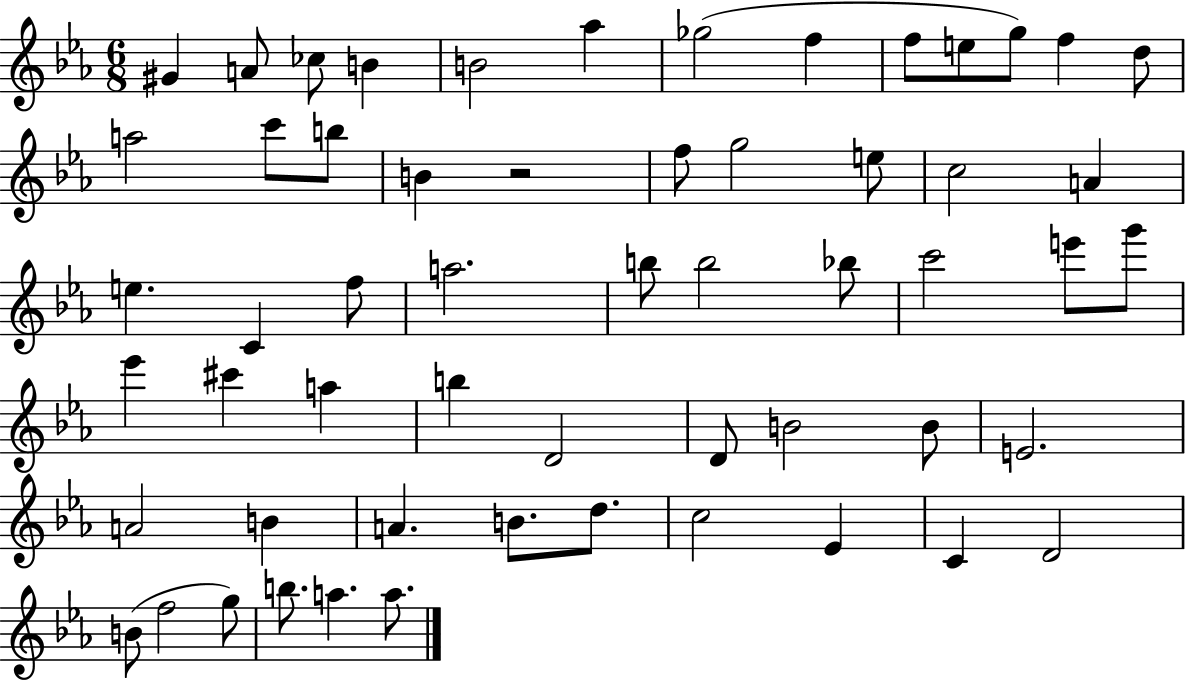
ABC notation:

X:1
T:
M:6/8
L:1/8
K:Eb
^G2 =A _c =B2 | =B4 a2 | (_g4 f2 | f =e g) f2 d |
=a4 c' =b | =B2 z4 | f g4 =e | c4 =A2 |
=e3 C2 f | =a6 | =b =b4 _b | c'4 =e' g' |
e'2 ^c'2 =a2 | =b2 D4 | D =B4 =B | =E6 |
=A4 =B2 | =A3 =B3/2 d3/2 | c4 E2 | C2 D4 |
(=B f4 g) | =b3/2 =a3 =a3/2 |]